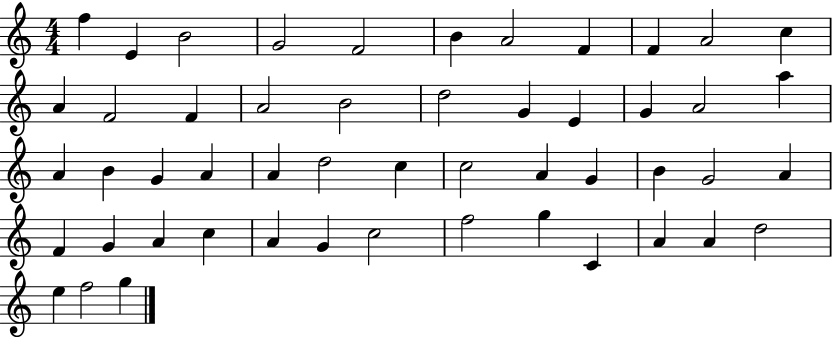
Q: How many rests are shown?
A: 0